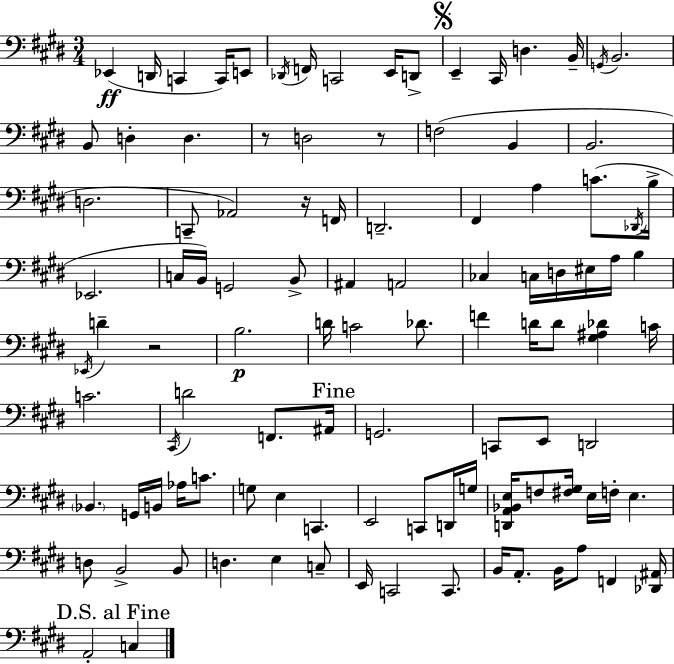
X:1
T:
M:3/4
L:1/8
K:E clef=bass
(!ff!_E,,2 =D,,/2 =C,,2 =C,,/2) =E,, | {/_D,,/2} =F,,/2 =C,,4 E,,/2 !accent!=D,, !segno!| !tenuto!E,,2 C,,/2 =D,3 !tenuto!B,,/2 | {/=G,,/2} B,,6 |
B,, .=D,2 =D,3 | z =D,4 z | (=F,4 B,,2 | B,,6 |
=D,6 | !tenuto!=C,, _A,,4) z/2 =F,,/2 | !tenuto!=D,,6 | F,,2 A,2 (=C3/2 {/_D,,/2} !accent!B,/2 |
_E,,6 | =C,/2 B,,/2) =G,,4 !accent!B,, | ^A,,2 =A,,4 | _C,2 =C,/2 =D,/2 ^E,/2 A,/2 B,2 |
{/_E,,/2} !tenuto!=D2 z4 | !p!B,6 | =D/2 =C4 _D3/2 | =F2 =D/2 =D [G,^A,_D]2 =C/2 |
=C6 | {/C,,/2} =D4 =F,,3/2 ^A,,/2 "^Fine"| =G,,6 | =C,, E,, =D,,4 |
_B,,3 =G,,/2 =B,,/2 _A,/2 =C3/2 | =G, E,2 =C,,3 | E,,4 =C,, =D,,/2 =G,/2 | [=D,,A,,_B,,E,]/2 =F, [^F,G,]/2 E,/2 .=F,/2 E,3 |
=D, !accent!B,,4 B,, | =D,3 E,2 !tenuto!=C, | E,,/2 =C,,4 =C,,3/2 | B,,/2 .A,,3/2 B,,/2 A, =F,,2 [_D,,^A,,]/2 |
.A,,4 =C,2 "^D.S. al Fine"|]